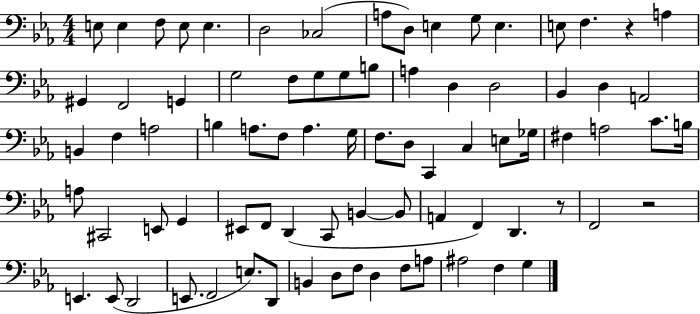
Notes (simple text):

E3/e E3/q F3/e E3/e E3/q. D3/h Cb3/h A3/e D3/e E3/q G3/e E3/q. E3/e F3/q. R/q A3/q G#2/q F2/h G2/q G3/h F3/e G3/e G3/e B3/e A3/q D3/q D3/h Bb2/q D3/q A2/h B2/q F3/q A3/h B3/q A3/e. F3/e A3/q. G3/s F3/e. D3/e C2/q C3/q E3/e Gb3/s F#3/q A3/h C4/e. B3/s A3/e C#2/h E2/e G2/q E#2/e F2/e D2/q C2/e B2/q B2/e A2/q F2/q D2/q. R/e F2/h R/h E2/q. E2/e D2/h E2/e. F2/h E3/e. D2/e B2/q D3/e F3/e D3/q F3/e A3/e A#3/h F3/q G3/q